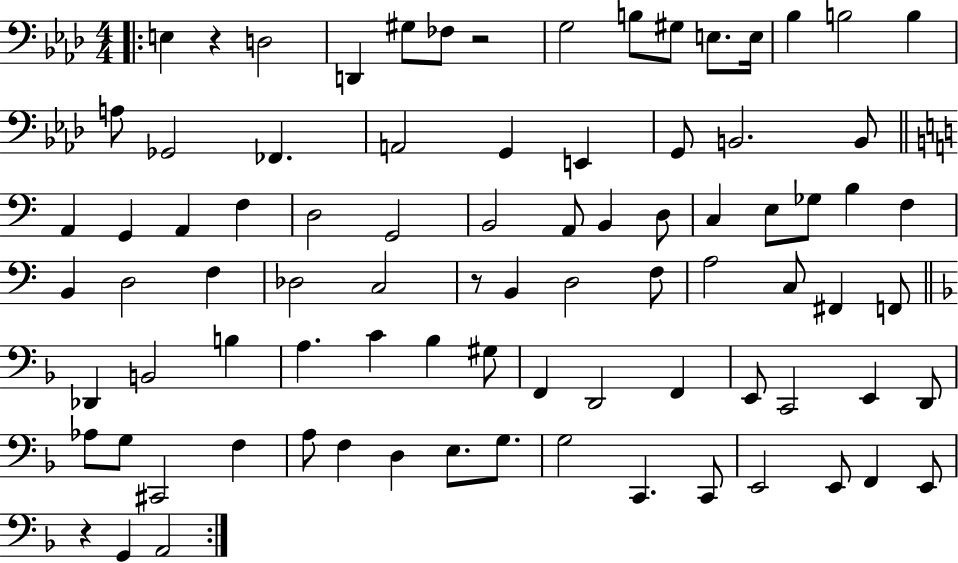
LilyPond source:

{
  \clef bass
  \numericTimeSignature
  \time 4/4
  \key aes \major
  \repeat volta 2 { \bar ".|:" e4 r4 d2 | d,4 gis8 fes8 r2 | g2 b8 gis8 e8. e16 | bes4 b2 b4 | \break a8 ges,2 fes,4. | a,2 g,4 e,4 | g,8 b,2. b,8 | \bar "||" \break \key c \major a,4 g,4 a,4 f4 | d2 g,2 | b,2 a,8 b,4 d8 | c4 e8 ges8 b4 f4 | \break b,4 d2 f4 | des2 c2 | r8 b,4 d2 f8 | a2 c8 fis,4 f,8 | \break \bar "||" \break \key d \minor des,4 b,2 b4 | a4. c'4 bes4 gis8 | f,4 d,2 f,4 | e,8 c,2 e,4 d,8 | \break aes8 g8 cis,2 f4 | a8 f4 d4 e8. g8. | g2 c,4. c,8 | e,2 e,8 f,4 e,8 | \break r4 g,4 a,2 | }
}